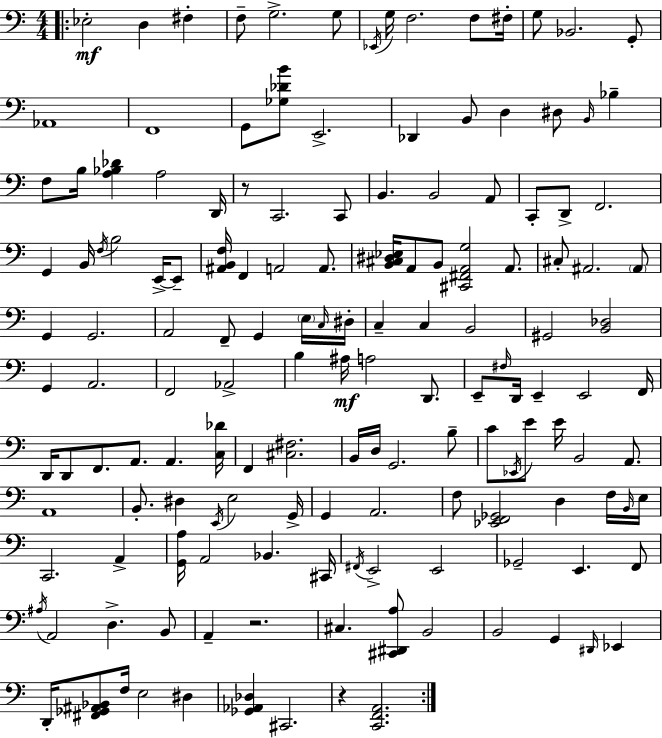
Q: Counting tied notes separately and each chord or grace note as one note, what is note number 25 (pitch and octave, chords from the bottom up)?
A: Bb3